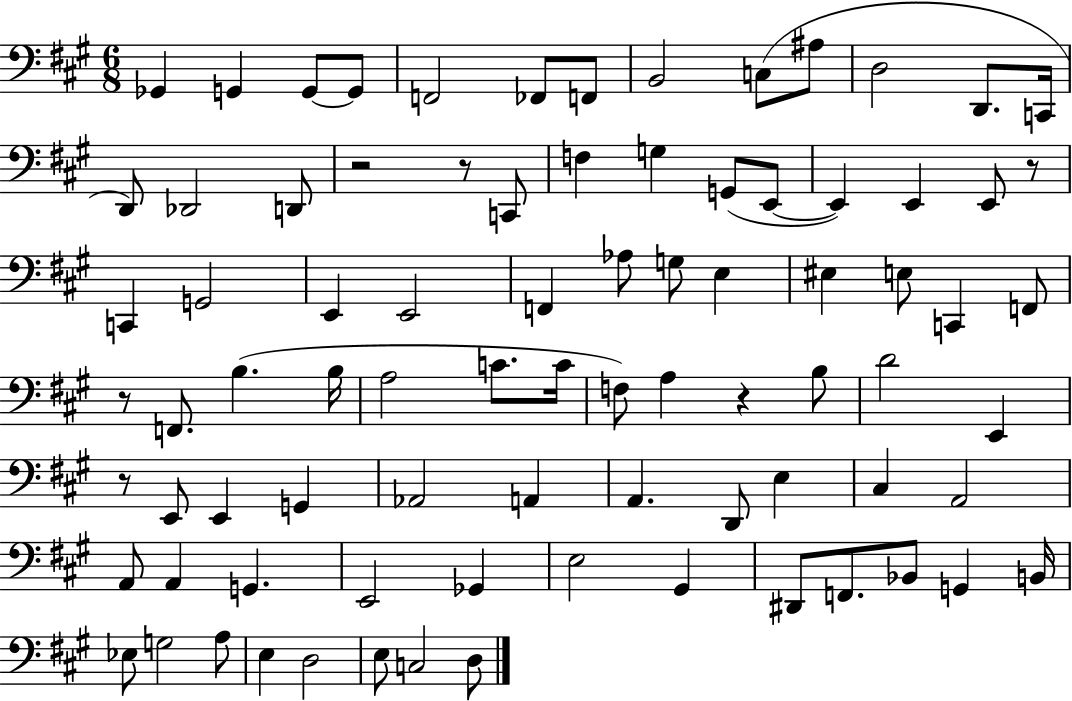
{
  \clef bass
  \numericTimeSignature
  \time 6/8
  \key a \major
  ges,4 g,4 g,8~ g,8 | f,2 fes,8 f,8 | b,2 c8( ais8 | d2 d,8. c,16 | \break d,8) des,2 d,8 | r2 r8 c,8 | f4 g4 g,8( e,8~ | e,4) e,4 e,8 r8 | \break c,4 g,2 | e,4 e,2 | f,4 aes8 g8 e4 | eis4 e8 c,4 f,8 | \break r8 f,8. b4.( b16 | a2 c'8. c'16 | f8) a4 r4 b8 | d'2 e,4 | \break r8 e,8 e,4 g,4 | aes,2 a,4 | a,4. d,8 e4 | cis4 a,2 | \break a,8 a,4 g,4. | e,2 ges,4 | e2 gis,4 | dis,8 f,8. bes,8 g,4 b,16 | \break ees8 g2 a8 | e4 d2 | e8 c2 d8 | \bar "|."
}